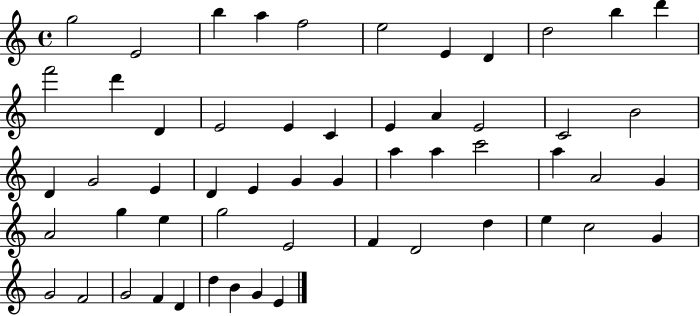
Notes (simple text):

G5/h E4/h B5/q A5/q F5/h E5/h E4/q D4/q D5/h B5/q D6/q F6/h D6/q D4/q E4/h E4/q C4/q E4/q A4/q E4/h C4/h B4/h D4/q G4/h E4/q D4/q E4/q G4/q G4/q A5/q A5/q C6/h A5/q A4/h G4/q A4/h G5/q E5/q G5/h E4/h F4/q D4/h D5/q E5/q C5/h G4/q G4/h F4/h G4/h F4/q D4/q D5/q B4/q G4/q E4/q